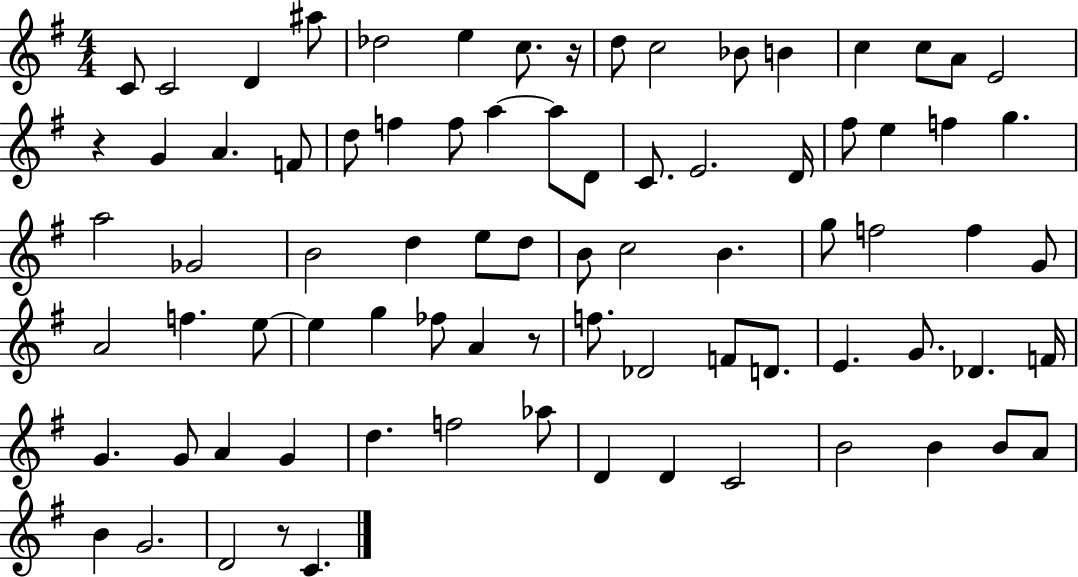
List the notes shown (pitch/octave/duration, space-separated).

C4/e C4/h D4/q A#5/e Db5/h E5/q C5/e. R/s D5/e C5/h Bb4/e B4/q C5/q C5/e A4/e E4/h R/q G4/q A4/q. F4/e D5/e F5/q F5/e A5/q A5/e D4/e C4/e. E4/h. D4/s F#5/e E5/q F5/q G5/q. A5/h Gb4/h B4/h D5/q E5/e D5/e B4/e C5/h B4/q. G5/e F5/h F5/q G4/e A4/h F5/q. E5/e E5/q G5/q Fb5/e A4/q R/e F5/e. Db4/h F4/e D4/e. E4/q. G4/e. Db4/q. F4/s G4/q. G4/e A4/q G4/q D5/q. F5/h Ab5/e D4/q D4/q C4/h B4/h B4/q B4/e A4/e B4/q G4/h. D4/h R/e C4/q.